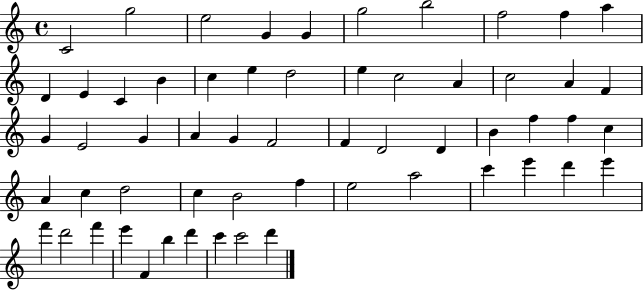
{
  \clef treble
  \time 4/4
  \defaultTimeSignature
  \key c \major
  c'2 g''2 | e''2 g'4 g'4 | g''2 b''2 | f''2 f''4 a''4 | \break d'4 e'4 c'4 b'4 | c''4 e''4 d''2 | e''4 c''2 a'4 | c''2 a'4 f'4 | \break g'4 e'2 g'4 | a'4 g'4 f'2 | f'4 d'2 d'4 | b'4 f''4 f''4 c''4 | \break a'4 c''4 d''2 | c''4 b'2 f''4 | e''2 a''2 | c'''4 e'''4 d'''4 e'''4 | \break f'''4 d'''2 f'''4 | e'''4 f'4 b''4 d'''4 | c'''4 c'''2 d'''4 | \bar "|."
}